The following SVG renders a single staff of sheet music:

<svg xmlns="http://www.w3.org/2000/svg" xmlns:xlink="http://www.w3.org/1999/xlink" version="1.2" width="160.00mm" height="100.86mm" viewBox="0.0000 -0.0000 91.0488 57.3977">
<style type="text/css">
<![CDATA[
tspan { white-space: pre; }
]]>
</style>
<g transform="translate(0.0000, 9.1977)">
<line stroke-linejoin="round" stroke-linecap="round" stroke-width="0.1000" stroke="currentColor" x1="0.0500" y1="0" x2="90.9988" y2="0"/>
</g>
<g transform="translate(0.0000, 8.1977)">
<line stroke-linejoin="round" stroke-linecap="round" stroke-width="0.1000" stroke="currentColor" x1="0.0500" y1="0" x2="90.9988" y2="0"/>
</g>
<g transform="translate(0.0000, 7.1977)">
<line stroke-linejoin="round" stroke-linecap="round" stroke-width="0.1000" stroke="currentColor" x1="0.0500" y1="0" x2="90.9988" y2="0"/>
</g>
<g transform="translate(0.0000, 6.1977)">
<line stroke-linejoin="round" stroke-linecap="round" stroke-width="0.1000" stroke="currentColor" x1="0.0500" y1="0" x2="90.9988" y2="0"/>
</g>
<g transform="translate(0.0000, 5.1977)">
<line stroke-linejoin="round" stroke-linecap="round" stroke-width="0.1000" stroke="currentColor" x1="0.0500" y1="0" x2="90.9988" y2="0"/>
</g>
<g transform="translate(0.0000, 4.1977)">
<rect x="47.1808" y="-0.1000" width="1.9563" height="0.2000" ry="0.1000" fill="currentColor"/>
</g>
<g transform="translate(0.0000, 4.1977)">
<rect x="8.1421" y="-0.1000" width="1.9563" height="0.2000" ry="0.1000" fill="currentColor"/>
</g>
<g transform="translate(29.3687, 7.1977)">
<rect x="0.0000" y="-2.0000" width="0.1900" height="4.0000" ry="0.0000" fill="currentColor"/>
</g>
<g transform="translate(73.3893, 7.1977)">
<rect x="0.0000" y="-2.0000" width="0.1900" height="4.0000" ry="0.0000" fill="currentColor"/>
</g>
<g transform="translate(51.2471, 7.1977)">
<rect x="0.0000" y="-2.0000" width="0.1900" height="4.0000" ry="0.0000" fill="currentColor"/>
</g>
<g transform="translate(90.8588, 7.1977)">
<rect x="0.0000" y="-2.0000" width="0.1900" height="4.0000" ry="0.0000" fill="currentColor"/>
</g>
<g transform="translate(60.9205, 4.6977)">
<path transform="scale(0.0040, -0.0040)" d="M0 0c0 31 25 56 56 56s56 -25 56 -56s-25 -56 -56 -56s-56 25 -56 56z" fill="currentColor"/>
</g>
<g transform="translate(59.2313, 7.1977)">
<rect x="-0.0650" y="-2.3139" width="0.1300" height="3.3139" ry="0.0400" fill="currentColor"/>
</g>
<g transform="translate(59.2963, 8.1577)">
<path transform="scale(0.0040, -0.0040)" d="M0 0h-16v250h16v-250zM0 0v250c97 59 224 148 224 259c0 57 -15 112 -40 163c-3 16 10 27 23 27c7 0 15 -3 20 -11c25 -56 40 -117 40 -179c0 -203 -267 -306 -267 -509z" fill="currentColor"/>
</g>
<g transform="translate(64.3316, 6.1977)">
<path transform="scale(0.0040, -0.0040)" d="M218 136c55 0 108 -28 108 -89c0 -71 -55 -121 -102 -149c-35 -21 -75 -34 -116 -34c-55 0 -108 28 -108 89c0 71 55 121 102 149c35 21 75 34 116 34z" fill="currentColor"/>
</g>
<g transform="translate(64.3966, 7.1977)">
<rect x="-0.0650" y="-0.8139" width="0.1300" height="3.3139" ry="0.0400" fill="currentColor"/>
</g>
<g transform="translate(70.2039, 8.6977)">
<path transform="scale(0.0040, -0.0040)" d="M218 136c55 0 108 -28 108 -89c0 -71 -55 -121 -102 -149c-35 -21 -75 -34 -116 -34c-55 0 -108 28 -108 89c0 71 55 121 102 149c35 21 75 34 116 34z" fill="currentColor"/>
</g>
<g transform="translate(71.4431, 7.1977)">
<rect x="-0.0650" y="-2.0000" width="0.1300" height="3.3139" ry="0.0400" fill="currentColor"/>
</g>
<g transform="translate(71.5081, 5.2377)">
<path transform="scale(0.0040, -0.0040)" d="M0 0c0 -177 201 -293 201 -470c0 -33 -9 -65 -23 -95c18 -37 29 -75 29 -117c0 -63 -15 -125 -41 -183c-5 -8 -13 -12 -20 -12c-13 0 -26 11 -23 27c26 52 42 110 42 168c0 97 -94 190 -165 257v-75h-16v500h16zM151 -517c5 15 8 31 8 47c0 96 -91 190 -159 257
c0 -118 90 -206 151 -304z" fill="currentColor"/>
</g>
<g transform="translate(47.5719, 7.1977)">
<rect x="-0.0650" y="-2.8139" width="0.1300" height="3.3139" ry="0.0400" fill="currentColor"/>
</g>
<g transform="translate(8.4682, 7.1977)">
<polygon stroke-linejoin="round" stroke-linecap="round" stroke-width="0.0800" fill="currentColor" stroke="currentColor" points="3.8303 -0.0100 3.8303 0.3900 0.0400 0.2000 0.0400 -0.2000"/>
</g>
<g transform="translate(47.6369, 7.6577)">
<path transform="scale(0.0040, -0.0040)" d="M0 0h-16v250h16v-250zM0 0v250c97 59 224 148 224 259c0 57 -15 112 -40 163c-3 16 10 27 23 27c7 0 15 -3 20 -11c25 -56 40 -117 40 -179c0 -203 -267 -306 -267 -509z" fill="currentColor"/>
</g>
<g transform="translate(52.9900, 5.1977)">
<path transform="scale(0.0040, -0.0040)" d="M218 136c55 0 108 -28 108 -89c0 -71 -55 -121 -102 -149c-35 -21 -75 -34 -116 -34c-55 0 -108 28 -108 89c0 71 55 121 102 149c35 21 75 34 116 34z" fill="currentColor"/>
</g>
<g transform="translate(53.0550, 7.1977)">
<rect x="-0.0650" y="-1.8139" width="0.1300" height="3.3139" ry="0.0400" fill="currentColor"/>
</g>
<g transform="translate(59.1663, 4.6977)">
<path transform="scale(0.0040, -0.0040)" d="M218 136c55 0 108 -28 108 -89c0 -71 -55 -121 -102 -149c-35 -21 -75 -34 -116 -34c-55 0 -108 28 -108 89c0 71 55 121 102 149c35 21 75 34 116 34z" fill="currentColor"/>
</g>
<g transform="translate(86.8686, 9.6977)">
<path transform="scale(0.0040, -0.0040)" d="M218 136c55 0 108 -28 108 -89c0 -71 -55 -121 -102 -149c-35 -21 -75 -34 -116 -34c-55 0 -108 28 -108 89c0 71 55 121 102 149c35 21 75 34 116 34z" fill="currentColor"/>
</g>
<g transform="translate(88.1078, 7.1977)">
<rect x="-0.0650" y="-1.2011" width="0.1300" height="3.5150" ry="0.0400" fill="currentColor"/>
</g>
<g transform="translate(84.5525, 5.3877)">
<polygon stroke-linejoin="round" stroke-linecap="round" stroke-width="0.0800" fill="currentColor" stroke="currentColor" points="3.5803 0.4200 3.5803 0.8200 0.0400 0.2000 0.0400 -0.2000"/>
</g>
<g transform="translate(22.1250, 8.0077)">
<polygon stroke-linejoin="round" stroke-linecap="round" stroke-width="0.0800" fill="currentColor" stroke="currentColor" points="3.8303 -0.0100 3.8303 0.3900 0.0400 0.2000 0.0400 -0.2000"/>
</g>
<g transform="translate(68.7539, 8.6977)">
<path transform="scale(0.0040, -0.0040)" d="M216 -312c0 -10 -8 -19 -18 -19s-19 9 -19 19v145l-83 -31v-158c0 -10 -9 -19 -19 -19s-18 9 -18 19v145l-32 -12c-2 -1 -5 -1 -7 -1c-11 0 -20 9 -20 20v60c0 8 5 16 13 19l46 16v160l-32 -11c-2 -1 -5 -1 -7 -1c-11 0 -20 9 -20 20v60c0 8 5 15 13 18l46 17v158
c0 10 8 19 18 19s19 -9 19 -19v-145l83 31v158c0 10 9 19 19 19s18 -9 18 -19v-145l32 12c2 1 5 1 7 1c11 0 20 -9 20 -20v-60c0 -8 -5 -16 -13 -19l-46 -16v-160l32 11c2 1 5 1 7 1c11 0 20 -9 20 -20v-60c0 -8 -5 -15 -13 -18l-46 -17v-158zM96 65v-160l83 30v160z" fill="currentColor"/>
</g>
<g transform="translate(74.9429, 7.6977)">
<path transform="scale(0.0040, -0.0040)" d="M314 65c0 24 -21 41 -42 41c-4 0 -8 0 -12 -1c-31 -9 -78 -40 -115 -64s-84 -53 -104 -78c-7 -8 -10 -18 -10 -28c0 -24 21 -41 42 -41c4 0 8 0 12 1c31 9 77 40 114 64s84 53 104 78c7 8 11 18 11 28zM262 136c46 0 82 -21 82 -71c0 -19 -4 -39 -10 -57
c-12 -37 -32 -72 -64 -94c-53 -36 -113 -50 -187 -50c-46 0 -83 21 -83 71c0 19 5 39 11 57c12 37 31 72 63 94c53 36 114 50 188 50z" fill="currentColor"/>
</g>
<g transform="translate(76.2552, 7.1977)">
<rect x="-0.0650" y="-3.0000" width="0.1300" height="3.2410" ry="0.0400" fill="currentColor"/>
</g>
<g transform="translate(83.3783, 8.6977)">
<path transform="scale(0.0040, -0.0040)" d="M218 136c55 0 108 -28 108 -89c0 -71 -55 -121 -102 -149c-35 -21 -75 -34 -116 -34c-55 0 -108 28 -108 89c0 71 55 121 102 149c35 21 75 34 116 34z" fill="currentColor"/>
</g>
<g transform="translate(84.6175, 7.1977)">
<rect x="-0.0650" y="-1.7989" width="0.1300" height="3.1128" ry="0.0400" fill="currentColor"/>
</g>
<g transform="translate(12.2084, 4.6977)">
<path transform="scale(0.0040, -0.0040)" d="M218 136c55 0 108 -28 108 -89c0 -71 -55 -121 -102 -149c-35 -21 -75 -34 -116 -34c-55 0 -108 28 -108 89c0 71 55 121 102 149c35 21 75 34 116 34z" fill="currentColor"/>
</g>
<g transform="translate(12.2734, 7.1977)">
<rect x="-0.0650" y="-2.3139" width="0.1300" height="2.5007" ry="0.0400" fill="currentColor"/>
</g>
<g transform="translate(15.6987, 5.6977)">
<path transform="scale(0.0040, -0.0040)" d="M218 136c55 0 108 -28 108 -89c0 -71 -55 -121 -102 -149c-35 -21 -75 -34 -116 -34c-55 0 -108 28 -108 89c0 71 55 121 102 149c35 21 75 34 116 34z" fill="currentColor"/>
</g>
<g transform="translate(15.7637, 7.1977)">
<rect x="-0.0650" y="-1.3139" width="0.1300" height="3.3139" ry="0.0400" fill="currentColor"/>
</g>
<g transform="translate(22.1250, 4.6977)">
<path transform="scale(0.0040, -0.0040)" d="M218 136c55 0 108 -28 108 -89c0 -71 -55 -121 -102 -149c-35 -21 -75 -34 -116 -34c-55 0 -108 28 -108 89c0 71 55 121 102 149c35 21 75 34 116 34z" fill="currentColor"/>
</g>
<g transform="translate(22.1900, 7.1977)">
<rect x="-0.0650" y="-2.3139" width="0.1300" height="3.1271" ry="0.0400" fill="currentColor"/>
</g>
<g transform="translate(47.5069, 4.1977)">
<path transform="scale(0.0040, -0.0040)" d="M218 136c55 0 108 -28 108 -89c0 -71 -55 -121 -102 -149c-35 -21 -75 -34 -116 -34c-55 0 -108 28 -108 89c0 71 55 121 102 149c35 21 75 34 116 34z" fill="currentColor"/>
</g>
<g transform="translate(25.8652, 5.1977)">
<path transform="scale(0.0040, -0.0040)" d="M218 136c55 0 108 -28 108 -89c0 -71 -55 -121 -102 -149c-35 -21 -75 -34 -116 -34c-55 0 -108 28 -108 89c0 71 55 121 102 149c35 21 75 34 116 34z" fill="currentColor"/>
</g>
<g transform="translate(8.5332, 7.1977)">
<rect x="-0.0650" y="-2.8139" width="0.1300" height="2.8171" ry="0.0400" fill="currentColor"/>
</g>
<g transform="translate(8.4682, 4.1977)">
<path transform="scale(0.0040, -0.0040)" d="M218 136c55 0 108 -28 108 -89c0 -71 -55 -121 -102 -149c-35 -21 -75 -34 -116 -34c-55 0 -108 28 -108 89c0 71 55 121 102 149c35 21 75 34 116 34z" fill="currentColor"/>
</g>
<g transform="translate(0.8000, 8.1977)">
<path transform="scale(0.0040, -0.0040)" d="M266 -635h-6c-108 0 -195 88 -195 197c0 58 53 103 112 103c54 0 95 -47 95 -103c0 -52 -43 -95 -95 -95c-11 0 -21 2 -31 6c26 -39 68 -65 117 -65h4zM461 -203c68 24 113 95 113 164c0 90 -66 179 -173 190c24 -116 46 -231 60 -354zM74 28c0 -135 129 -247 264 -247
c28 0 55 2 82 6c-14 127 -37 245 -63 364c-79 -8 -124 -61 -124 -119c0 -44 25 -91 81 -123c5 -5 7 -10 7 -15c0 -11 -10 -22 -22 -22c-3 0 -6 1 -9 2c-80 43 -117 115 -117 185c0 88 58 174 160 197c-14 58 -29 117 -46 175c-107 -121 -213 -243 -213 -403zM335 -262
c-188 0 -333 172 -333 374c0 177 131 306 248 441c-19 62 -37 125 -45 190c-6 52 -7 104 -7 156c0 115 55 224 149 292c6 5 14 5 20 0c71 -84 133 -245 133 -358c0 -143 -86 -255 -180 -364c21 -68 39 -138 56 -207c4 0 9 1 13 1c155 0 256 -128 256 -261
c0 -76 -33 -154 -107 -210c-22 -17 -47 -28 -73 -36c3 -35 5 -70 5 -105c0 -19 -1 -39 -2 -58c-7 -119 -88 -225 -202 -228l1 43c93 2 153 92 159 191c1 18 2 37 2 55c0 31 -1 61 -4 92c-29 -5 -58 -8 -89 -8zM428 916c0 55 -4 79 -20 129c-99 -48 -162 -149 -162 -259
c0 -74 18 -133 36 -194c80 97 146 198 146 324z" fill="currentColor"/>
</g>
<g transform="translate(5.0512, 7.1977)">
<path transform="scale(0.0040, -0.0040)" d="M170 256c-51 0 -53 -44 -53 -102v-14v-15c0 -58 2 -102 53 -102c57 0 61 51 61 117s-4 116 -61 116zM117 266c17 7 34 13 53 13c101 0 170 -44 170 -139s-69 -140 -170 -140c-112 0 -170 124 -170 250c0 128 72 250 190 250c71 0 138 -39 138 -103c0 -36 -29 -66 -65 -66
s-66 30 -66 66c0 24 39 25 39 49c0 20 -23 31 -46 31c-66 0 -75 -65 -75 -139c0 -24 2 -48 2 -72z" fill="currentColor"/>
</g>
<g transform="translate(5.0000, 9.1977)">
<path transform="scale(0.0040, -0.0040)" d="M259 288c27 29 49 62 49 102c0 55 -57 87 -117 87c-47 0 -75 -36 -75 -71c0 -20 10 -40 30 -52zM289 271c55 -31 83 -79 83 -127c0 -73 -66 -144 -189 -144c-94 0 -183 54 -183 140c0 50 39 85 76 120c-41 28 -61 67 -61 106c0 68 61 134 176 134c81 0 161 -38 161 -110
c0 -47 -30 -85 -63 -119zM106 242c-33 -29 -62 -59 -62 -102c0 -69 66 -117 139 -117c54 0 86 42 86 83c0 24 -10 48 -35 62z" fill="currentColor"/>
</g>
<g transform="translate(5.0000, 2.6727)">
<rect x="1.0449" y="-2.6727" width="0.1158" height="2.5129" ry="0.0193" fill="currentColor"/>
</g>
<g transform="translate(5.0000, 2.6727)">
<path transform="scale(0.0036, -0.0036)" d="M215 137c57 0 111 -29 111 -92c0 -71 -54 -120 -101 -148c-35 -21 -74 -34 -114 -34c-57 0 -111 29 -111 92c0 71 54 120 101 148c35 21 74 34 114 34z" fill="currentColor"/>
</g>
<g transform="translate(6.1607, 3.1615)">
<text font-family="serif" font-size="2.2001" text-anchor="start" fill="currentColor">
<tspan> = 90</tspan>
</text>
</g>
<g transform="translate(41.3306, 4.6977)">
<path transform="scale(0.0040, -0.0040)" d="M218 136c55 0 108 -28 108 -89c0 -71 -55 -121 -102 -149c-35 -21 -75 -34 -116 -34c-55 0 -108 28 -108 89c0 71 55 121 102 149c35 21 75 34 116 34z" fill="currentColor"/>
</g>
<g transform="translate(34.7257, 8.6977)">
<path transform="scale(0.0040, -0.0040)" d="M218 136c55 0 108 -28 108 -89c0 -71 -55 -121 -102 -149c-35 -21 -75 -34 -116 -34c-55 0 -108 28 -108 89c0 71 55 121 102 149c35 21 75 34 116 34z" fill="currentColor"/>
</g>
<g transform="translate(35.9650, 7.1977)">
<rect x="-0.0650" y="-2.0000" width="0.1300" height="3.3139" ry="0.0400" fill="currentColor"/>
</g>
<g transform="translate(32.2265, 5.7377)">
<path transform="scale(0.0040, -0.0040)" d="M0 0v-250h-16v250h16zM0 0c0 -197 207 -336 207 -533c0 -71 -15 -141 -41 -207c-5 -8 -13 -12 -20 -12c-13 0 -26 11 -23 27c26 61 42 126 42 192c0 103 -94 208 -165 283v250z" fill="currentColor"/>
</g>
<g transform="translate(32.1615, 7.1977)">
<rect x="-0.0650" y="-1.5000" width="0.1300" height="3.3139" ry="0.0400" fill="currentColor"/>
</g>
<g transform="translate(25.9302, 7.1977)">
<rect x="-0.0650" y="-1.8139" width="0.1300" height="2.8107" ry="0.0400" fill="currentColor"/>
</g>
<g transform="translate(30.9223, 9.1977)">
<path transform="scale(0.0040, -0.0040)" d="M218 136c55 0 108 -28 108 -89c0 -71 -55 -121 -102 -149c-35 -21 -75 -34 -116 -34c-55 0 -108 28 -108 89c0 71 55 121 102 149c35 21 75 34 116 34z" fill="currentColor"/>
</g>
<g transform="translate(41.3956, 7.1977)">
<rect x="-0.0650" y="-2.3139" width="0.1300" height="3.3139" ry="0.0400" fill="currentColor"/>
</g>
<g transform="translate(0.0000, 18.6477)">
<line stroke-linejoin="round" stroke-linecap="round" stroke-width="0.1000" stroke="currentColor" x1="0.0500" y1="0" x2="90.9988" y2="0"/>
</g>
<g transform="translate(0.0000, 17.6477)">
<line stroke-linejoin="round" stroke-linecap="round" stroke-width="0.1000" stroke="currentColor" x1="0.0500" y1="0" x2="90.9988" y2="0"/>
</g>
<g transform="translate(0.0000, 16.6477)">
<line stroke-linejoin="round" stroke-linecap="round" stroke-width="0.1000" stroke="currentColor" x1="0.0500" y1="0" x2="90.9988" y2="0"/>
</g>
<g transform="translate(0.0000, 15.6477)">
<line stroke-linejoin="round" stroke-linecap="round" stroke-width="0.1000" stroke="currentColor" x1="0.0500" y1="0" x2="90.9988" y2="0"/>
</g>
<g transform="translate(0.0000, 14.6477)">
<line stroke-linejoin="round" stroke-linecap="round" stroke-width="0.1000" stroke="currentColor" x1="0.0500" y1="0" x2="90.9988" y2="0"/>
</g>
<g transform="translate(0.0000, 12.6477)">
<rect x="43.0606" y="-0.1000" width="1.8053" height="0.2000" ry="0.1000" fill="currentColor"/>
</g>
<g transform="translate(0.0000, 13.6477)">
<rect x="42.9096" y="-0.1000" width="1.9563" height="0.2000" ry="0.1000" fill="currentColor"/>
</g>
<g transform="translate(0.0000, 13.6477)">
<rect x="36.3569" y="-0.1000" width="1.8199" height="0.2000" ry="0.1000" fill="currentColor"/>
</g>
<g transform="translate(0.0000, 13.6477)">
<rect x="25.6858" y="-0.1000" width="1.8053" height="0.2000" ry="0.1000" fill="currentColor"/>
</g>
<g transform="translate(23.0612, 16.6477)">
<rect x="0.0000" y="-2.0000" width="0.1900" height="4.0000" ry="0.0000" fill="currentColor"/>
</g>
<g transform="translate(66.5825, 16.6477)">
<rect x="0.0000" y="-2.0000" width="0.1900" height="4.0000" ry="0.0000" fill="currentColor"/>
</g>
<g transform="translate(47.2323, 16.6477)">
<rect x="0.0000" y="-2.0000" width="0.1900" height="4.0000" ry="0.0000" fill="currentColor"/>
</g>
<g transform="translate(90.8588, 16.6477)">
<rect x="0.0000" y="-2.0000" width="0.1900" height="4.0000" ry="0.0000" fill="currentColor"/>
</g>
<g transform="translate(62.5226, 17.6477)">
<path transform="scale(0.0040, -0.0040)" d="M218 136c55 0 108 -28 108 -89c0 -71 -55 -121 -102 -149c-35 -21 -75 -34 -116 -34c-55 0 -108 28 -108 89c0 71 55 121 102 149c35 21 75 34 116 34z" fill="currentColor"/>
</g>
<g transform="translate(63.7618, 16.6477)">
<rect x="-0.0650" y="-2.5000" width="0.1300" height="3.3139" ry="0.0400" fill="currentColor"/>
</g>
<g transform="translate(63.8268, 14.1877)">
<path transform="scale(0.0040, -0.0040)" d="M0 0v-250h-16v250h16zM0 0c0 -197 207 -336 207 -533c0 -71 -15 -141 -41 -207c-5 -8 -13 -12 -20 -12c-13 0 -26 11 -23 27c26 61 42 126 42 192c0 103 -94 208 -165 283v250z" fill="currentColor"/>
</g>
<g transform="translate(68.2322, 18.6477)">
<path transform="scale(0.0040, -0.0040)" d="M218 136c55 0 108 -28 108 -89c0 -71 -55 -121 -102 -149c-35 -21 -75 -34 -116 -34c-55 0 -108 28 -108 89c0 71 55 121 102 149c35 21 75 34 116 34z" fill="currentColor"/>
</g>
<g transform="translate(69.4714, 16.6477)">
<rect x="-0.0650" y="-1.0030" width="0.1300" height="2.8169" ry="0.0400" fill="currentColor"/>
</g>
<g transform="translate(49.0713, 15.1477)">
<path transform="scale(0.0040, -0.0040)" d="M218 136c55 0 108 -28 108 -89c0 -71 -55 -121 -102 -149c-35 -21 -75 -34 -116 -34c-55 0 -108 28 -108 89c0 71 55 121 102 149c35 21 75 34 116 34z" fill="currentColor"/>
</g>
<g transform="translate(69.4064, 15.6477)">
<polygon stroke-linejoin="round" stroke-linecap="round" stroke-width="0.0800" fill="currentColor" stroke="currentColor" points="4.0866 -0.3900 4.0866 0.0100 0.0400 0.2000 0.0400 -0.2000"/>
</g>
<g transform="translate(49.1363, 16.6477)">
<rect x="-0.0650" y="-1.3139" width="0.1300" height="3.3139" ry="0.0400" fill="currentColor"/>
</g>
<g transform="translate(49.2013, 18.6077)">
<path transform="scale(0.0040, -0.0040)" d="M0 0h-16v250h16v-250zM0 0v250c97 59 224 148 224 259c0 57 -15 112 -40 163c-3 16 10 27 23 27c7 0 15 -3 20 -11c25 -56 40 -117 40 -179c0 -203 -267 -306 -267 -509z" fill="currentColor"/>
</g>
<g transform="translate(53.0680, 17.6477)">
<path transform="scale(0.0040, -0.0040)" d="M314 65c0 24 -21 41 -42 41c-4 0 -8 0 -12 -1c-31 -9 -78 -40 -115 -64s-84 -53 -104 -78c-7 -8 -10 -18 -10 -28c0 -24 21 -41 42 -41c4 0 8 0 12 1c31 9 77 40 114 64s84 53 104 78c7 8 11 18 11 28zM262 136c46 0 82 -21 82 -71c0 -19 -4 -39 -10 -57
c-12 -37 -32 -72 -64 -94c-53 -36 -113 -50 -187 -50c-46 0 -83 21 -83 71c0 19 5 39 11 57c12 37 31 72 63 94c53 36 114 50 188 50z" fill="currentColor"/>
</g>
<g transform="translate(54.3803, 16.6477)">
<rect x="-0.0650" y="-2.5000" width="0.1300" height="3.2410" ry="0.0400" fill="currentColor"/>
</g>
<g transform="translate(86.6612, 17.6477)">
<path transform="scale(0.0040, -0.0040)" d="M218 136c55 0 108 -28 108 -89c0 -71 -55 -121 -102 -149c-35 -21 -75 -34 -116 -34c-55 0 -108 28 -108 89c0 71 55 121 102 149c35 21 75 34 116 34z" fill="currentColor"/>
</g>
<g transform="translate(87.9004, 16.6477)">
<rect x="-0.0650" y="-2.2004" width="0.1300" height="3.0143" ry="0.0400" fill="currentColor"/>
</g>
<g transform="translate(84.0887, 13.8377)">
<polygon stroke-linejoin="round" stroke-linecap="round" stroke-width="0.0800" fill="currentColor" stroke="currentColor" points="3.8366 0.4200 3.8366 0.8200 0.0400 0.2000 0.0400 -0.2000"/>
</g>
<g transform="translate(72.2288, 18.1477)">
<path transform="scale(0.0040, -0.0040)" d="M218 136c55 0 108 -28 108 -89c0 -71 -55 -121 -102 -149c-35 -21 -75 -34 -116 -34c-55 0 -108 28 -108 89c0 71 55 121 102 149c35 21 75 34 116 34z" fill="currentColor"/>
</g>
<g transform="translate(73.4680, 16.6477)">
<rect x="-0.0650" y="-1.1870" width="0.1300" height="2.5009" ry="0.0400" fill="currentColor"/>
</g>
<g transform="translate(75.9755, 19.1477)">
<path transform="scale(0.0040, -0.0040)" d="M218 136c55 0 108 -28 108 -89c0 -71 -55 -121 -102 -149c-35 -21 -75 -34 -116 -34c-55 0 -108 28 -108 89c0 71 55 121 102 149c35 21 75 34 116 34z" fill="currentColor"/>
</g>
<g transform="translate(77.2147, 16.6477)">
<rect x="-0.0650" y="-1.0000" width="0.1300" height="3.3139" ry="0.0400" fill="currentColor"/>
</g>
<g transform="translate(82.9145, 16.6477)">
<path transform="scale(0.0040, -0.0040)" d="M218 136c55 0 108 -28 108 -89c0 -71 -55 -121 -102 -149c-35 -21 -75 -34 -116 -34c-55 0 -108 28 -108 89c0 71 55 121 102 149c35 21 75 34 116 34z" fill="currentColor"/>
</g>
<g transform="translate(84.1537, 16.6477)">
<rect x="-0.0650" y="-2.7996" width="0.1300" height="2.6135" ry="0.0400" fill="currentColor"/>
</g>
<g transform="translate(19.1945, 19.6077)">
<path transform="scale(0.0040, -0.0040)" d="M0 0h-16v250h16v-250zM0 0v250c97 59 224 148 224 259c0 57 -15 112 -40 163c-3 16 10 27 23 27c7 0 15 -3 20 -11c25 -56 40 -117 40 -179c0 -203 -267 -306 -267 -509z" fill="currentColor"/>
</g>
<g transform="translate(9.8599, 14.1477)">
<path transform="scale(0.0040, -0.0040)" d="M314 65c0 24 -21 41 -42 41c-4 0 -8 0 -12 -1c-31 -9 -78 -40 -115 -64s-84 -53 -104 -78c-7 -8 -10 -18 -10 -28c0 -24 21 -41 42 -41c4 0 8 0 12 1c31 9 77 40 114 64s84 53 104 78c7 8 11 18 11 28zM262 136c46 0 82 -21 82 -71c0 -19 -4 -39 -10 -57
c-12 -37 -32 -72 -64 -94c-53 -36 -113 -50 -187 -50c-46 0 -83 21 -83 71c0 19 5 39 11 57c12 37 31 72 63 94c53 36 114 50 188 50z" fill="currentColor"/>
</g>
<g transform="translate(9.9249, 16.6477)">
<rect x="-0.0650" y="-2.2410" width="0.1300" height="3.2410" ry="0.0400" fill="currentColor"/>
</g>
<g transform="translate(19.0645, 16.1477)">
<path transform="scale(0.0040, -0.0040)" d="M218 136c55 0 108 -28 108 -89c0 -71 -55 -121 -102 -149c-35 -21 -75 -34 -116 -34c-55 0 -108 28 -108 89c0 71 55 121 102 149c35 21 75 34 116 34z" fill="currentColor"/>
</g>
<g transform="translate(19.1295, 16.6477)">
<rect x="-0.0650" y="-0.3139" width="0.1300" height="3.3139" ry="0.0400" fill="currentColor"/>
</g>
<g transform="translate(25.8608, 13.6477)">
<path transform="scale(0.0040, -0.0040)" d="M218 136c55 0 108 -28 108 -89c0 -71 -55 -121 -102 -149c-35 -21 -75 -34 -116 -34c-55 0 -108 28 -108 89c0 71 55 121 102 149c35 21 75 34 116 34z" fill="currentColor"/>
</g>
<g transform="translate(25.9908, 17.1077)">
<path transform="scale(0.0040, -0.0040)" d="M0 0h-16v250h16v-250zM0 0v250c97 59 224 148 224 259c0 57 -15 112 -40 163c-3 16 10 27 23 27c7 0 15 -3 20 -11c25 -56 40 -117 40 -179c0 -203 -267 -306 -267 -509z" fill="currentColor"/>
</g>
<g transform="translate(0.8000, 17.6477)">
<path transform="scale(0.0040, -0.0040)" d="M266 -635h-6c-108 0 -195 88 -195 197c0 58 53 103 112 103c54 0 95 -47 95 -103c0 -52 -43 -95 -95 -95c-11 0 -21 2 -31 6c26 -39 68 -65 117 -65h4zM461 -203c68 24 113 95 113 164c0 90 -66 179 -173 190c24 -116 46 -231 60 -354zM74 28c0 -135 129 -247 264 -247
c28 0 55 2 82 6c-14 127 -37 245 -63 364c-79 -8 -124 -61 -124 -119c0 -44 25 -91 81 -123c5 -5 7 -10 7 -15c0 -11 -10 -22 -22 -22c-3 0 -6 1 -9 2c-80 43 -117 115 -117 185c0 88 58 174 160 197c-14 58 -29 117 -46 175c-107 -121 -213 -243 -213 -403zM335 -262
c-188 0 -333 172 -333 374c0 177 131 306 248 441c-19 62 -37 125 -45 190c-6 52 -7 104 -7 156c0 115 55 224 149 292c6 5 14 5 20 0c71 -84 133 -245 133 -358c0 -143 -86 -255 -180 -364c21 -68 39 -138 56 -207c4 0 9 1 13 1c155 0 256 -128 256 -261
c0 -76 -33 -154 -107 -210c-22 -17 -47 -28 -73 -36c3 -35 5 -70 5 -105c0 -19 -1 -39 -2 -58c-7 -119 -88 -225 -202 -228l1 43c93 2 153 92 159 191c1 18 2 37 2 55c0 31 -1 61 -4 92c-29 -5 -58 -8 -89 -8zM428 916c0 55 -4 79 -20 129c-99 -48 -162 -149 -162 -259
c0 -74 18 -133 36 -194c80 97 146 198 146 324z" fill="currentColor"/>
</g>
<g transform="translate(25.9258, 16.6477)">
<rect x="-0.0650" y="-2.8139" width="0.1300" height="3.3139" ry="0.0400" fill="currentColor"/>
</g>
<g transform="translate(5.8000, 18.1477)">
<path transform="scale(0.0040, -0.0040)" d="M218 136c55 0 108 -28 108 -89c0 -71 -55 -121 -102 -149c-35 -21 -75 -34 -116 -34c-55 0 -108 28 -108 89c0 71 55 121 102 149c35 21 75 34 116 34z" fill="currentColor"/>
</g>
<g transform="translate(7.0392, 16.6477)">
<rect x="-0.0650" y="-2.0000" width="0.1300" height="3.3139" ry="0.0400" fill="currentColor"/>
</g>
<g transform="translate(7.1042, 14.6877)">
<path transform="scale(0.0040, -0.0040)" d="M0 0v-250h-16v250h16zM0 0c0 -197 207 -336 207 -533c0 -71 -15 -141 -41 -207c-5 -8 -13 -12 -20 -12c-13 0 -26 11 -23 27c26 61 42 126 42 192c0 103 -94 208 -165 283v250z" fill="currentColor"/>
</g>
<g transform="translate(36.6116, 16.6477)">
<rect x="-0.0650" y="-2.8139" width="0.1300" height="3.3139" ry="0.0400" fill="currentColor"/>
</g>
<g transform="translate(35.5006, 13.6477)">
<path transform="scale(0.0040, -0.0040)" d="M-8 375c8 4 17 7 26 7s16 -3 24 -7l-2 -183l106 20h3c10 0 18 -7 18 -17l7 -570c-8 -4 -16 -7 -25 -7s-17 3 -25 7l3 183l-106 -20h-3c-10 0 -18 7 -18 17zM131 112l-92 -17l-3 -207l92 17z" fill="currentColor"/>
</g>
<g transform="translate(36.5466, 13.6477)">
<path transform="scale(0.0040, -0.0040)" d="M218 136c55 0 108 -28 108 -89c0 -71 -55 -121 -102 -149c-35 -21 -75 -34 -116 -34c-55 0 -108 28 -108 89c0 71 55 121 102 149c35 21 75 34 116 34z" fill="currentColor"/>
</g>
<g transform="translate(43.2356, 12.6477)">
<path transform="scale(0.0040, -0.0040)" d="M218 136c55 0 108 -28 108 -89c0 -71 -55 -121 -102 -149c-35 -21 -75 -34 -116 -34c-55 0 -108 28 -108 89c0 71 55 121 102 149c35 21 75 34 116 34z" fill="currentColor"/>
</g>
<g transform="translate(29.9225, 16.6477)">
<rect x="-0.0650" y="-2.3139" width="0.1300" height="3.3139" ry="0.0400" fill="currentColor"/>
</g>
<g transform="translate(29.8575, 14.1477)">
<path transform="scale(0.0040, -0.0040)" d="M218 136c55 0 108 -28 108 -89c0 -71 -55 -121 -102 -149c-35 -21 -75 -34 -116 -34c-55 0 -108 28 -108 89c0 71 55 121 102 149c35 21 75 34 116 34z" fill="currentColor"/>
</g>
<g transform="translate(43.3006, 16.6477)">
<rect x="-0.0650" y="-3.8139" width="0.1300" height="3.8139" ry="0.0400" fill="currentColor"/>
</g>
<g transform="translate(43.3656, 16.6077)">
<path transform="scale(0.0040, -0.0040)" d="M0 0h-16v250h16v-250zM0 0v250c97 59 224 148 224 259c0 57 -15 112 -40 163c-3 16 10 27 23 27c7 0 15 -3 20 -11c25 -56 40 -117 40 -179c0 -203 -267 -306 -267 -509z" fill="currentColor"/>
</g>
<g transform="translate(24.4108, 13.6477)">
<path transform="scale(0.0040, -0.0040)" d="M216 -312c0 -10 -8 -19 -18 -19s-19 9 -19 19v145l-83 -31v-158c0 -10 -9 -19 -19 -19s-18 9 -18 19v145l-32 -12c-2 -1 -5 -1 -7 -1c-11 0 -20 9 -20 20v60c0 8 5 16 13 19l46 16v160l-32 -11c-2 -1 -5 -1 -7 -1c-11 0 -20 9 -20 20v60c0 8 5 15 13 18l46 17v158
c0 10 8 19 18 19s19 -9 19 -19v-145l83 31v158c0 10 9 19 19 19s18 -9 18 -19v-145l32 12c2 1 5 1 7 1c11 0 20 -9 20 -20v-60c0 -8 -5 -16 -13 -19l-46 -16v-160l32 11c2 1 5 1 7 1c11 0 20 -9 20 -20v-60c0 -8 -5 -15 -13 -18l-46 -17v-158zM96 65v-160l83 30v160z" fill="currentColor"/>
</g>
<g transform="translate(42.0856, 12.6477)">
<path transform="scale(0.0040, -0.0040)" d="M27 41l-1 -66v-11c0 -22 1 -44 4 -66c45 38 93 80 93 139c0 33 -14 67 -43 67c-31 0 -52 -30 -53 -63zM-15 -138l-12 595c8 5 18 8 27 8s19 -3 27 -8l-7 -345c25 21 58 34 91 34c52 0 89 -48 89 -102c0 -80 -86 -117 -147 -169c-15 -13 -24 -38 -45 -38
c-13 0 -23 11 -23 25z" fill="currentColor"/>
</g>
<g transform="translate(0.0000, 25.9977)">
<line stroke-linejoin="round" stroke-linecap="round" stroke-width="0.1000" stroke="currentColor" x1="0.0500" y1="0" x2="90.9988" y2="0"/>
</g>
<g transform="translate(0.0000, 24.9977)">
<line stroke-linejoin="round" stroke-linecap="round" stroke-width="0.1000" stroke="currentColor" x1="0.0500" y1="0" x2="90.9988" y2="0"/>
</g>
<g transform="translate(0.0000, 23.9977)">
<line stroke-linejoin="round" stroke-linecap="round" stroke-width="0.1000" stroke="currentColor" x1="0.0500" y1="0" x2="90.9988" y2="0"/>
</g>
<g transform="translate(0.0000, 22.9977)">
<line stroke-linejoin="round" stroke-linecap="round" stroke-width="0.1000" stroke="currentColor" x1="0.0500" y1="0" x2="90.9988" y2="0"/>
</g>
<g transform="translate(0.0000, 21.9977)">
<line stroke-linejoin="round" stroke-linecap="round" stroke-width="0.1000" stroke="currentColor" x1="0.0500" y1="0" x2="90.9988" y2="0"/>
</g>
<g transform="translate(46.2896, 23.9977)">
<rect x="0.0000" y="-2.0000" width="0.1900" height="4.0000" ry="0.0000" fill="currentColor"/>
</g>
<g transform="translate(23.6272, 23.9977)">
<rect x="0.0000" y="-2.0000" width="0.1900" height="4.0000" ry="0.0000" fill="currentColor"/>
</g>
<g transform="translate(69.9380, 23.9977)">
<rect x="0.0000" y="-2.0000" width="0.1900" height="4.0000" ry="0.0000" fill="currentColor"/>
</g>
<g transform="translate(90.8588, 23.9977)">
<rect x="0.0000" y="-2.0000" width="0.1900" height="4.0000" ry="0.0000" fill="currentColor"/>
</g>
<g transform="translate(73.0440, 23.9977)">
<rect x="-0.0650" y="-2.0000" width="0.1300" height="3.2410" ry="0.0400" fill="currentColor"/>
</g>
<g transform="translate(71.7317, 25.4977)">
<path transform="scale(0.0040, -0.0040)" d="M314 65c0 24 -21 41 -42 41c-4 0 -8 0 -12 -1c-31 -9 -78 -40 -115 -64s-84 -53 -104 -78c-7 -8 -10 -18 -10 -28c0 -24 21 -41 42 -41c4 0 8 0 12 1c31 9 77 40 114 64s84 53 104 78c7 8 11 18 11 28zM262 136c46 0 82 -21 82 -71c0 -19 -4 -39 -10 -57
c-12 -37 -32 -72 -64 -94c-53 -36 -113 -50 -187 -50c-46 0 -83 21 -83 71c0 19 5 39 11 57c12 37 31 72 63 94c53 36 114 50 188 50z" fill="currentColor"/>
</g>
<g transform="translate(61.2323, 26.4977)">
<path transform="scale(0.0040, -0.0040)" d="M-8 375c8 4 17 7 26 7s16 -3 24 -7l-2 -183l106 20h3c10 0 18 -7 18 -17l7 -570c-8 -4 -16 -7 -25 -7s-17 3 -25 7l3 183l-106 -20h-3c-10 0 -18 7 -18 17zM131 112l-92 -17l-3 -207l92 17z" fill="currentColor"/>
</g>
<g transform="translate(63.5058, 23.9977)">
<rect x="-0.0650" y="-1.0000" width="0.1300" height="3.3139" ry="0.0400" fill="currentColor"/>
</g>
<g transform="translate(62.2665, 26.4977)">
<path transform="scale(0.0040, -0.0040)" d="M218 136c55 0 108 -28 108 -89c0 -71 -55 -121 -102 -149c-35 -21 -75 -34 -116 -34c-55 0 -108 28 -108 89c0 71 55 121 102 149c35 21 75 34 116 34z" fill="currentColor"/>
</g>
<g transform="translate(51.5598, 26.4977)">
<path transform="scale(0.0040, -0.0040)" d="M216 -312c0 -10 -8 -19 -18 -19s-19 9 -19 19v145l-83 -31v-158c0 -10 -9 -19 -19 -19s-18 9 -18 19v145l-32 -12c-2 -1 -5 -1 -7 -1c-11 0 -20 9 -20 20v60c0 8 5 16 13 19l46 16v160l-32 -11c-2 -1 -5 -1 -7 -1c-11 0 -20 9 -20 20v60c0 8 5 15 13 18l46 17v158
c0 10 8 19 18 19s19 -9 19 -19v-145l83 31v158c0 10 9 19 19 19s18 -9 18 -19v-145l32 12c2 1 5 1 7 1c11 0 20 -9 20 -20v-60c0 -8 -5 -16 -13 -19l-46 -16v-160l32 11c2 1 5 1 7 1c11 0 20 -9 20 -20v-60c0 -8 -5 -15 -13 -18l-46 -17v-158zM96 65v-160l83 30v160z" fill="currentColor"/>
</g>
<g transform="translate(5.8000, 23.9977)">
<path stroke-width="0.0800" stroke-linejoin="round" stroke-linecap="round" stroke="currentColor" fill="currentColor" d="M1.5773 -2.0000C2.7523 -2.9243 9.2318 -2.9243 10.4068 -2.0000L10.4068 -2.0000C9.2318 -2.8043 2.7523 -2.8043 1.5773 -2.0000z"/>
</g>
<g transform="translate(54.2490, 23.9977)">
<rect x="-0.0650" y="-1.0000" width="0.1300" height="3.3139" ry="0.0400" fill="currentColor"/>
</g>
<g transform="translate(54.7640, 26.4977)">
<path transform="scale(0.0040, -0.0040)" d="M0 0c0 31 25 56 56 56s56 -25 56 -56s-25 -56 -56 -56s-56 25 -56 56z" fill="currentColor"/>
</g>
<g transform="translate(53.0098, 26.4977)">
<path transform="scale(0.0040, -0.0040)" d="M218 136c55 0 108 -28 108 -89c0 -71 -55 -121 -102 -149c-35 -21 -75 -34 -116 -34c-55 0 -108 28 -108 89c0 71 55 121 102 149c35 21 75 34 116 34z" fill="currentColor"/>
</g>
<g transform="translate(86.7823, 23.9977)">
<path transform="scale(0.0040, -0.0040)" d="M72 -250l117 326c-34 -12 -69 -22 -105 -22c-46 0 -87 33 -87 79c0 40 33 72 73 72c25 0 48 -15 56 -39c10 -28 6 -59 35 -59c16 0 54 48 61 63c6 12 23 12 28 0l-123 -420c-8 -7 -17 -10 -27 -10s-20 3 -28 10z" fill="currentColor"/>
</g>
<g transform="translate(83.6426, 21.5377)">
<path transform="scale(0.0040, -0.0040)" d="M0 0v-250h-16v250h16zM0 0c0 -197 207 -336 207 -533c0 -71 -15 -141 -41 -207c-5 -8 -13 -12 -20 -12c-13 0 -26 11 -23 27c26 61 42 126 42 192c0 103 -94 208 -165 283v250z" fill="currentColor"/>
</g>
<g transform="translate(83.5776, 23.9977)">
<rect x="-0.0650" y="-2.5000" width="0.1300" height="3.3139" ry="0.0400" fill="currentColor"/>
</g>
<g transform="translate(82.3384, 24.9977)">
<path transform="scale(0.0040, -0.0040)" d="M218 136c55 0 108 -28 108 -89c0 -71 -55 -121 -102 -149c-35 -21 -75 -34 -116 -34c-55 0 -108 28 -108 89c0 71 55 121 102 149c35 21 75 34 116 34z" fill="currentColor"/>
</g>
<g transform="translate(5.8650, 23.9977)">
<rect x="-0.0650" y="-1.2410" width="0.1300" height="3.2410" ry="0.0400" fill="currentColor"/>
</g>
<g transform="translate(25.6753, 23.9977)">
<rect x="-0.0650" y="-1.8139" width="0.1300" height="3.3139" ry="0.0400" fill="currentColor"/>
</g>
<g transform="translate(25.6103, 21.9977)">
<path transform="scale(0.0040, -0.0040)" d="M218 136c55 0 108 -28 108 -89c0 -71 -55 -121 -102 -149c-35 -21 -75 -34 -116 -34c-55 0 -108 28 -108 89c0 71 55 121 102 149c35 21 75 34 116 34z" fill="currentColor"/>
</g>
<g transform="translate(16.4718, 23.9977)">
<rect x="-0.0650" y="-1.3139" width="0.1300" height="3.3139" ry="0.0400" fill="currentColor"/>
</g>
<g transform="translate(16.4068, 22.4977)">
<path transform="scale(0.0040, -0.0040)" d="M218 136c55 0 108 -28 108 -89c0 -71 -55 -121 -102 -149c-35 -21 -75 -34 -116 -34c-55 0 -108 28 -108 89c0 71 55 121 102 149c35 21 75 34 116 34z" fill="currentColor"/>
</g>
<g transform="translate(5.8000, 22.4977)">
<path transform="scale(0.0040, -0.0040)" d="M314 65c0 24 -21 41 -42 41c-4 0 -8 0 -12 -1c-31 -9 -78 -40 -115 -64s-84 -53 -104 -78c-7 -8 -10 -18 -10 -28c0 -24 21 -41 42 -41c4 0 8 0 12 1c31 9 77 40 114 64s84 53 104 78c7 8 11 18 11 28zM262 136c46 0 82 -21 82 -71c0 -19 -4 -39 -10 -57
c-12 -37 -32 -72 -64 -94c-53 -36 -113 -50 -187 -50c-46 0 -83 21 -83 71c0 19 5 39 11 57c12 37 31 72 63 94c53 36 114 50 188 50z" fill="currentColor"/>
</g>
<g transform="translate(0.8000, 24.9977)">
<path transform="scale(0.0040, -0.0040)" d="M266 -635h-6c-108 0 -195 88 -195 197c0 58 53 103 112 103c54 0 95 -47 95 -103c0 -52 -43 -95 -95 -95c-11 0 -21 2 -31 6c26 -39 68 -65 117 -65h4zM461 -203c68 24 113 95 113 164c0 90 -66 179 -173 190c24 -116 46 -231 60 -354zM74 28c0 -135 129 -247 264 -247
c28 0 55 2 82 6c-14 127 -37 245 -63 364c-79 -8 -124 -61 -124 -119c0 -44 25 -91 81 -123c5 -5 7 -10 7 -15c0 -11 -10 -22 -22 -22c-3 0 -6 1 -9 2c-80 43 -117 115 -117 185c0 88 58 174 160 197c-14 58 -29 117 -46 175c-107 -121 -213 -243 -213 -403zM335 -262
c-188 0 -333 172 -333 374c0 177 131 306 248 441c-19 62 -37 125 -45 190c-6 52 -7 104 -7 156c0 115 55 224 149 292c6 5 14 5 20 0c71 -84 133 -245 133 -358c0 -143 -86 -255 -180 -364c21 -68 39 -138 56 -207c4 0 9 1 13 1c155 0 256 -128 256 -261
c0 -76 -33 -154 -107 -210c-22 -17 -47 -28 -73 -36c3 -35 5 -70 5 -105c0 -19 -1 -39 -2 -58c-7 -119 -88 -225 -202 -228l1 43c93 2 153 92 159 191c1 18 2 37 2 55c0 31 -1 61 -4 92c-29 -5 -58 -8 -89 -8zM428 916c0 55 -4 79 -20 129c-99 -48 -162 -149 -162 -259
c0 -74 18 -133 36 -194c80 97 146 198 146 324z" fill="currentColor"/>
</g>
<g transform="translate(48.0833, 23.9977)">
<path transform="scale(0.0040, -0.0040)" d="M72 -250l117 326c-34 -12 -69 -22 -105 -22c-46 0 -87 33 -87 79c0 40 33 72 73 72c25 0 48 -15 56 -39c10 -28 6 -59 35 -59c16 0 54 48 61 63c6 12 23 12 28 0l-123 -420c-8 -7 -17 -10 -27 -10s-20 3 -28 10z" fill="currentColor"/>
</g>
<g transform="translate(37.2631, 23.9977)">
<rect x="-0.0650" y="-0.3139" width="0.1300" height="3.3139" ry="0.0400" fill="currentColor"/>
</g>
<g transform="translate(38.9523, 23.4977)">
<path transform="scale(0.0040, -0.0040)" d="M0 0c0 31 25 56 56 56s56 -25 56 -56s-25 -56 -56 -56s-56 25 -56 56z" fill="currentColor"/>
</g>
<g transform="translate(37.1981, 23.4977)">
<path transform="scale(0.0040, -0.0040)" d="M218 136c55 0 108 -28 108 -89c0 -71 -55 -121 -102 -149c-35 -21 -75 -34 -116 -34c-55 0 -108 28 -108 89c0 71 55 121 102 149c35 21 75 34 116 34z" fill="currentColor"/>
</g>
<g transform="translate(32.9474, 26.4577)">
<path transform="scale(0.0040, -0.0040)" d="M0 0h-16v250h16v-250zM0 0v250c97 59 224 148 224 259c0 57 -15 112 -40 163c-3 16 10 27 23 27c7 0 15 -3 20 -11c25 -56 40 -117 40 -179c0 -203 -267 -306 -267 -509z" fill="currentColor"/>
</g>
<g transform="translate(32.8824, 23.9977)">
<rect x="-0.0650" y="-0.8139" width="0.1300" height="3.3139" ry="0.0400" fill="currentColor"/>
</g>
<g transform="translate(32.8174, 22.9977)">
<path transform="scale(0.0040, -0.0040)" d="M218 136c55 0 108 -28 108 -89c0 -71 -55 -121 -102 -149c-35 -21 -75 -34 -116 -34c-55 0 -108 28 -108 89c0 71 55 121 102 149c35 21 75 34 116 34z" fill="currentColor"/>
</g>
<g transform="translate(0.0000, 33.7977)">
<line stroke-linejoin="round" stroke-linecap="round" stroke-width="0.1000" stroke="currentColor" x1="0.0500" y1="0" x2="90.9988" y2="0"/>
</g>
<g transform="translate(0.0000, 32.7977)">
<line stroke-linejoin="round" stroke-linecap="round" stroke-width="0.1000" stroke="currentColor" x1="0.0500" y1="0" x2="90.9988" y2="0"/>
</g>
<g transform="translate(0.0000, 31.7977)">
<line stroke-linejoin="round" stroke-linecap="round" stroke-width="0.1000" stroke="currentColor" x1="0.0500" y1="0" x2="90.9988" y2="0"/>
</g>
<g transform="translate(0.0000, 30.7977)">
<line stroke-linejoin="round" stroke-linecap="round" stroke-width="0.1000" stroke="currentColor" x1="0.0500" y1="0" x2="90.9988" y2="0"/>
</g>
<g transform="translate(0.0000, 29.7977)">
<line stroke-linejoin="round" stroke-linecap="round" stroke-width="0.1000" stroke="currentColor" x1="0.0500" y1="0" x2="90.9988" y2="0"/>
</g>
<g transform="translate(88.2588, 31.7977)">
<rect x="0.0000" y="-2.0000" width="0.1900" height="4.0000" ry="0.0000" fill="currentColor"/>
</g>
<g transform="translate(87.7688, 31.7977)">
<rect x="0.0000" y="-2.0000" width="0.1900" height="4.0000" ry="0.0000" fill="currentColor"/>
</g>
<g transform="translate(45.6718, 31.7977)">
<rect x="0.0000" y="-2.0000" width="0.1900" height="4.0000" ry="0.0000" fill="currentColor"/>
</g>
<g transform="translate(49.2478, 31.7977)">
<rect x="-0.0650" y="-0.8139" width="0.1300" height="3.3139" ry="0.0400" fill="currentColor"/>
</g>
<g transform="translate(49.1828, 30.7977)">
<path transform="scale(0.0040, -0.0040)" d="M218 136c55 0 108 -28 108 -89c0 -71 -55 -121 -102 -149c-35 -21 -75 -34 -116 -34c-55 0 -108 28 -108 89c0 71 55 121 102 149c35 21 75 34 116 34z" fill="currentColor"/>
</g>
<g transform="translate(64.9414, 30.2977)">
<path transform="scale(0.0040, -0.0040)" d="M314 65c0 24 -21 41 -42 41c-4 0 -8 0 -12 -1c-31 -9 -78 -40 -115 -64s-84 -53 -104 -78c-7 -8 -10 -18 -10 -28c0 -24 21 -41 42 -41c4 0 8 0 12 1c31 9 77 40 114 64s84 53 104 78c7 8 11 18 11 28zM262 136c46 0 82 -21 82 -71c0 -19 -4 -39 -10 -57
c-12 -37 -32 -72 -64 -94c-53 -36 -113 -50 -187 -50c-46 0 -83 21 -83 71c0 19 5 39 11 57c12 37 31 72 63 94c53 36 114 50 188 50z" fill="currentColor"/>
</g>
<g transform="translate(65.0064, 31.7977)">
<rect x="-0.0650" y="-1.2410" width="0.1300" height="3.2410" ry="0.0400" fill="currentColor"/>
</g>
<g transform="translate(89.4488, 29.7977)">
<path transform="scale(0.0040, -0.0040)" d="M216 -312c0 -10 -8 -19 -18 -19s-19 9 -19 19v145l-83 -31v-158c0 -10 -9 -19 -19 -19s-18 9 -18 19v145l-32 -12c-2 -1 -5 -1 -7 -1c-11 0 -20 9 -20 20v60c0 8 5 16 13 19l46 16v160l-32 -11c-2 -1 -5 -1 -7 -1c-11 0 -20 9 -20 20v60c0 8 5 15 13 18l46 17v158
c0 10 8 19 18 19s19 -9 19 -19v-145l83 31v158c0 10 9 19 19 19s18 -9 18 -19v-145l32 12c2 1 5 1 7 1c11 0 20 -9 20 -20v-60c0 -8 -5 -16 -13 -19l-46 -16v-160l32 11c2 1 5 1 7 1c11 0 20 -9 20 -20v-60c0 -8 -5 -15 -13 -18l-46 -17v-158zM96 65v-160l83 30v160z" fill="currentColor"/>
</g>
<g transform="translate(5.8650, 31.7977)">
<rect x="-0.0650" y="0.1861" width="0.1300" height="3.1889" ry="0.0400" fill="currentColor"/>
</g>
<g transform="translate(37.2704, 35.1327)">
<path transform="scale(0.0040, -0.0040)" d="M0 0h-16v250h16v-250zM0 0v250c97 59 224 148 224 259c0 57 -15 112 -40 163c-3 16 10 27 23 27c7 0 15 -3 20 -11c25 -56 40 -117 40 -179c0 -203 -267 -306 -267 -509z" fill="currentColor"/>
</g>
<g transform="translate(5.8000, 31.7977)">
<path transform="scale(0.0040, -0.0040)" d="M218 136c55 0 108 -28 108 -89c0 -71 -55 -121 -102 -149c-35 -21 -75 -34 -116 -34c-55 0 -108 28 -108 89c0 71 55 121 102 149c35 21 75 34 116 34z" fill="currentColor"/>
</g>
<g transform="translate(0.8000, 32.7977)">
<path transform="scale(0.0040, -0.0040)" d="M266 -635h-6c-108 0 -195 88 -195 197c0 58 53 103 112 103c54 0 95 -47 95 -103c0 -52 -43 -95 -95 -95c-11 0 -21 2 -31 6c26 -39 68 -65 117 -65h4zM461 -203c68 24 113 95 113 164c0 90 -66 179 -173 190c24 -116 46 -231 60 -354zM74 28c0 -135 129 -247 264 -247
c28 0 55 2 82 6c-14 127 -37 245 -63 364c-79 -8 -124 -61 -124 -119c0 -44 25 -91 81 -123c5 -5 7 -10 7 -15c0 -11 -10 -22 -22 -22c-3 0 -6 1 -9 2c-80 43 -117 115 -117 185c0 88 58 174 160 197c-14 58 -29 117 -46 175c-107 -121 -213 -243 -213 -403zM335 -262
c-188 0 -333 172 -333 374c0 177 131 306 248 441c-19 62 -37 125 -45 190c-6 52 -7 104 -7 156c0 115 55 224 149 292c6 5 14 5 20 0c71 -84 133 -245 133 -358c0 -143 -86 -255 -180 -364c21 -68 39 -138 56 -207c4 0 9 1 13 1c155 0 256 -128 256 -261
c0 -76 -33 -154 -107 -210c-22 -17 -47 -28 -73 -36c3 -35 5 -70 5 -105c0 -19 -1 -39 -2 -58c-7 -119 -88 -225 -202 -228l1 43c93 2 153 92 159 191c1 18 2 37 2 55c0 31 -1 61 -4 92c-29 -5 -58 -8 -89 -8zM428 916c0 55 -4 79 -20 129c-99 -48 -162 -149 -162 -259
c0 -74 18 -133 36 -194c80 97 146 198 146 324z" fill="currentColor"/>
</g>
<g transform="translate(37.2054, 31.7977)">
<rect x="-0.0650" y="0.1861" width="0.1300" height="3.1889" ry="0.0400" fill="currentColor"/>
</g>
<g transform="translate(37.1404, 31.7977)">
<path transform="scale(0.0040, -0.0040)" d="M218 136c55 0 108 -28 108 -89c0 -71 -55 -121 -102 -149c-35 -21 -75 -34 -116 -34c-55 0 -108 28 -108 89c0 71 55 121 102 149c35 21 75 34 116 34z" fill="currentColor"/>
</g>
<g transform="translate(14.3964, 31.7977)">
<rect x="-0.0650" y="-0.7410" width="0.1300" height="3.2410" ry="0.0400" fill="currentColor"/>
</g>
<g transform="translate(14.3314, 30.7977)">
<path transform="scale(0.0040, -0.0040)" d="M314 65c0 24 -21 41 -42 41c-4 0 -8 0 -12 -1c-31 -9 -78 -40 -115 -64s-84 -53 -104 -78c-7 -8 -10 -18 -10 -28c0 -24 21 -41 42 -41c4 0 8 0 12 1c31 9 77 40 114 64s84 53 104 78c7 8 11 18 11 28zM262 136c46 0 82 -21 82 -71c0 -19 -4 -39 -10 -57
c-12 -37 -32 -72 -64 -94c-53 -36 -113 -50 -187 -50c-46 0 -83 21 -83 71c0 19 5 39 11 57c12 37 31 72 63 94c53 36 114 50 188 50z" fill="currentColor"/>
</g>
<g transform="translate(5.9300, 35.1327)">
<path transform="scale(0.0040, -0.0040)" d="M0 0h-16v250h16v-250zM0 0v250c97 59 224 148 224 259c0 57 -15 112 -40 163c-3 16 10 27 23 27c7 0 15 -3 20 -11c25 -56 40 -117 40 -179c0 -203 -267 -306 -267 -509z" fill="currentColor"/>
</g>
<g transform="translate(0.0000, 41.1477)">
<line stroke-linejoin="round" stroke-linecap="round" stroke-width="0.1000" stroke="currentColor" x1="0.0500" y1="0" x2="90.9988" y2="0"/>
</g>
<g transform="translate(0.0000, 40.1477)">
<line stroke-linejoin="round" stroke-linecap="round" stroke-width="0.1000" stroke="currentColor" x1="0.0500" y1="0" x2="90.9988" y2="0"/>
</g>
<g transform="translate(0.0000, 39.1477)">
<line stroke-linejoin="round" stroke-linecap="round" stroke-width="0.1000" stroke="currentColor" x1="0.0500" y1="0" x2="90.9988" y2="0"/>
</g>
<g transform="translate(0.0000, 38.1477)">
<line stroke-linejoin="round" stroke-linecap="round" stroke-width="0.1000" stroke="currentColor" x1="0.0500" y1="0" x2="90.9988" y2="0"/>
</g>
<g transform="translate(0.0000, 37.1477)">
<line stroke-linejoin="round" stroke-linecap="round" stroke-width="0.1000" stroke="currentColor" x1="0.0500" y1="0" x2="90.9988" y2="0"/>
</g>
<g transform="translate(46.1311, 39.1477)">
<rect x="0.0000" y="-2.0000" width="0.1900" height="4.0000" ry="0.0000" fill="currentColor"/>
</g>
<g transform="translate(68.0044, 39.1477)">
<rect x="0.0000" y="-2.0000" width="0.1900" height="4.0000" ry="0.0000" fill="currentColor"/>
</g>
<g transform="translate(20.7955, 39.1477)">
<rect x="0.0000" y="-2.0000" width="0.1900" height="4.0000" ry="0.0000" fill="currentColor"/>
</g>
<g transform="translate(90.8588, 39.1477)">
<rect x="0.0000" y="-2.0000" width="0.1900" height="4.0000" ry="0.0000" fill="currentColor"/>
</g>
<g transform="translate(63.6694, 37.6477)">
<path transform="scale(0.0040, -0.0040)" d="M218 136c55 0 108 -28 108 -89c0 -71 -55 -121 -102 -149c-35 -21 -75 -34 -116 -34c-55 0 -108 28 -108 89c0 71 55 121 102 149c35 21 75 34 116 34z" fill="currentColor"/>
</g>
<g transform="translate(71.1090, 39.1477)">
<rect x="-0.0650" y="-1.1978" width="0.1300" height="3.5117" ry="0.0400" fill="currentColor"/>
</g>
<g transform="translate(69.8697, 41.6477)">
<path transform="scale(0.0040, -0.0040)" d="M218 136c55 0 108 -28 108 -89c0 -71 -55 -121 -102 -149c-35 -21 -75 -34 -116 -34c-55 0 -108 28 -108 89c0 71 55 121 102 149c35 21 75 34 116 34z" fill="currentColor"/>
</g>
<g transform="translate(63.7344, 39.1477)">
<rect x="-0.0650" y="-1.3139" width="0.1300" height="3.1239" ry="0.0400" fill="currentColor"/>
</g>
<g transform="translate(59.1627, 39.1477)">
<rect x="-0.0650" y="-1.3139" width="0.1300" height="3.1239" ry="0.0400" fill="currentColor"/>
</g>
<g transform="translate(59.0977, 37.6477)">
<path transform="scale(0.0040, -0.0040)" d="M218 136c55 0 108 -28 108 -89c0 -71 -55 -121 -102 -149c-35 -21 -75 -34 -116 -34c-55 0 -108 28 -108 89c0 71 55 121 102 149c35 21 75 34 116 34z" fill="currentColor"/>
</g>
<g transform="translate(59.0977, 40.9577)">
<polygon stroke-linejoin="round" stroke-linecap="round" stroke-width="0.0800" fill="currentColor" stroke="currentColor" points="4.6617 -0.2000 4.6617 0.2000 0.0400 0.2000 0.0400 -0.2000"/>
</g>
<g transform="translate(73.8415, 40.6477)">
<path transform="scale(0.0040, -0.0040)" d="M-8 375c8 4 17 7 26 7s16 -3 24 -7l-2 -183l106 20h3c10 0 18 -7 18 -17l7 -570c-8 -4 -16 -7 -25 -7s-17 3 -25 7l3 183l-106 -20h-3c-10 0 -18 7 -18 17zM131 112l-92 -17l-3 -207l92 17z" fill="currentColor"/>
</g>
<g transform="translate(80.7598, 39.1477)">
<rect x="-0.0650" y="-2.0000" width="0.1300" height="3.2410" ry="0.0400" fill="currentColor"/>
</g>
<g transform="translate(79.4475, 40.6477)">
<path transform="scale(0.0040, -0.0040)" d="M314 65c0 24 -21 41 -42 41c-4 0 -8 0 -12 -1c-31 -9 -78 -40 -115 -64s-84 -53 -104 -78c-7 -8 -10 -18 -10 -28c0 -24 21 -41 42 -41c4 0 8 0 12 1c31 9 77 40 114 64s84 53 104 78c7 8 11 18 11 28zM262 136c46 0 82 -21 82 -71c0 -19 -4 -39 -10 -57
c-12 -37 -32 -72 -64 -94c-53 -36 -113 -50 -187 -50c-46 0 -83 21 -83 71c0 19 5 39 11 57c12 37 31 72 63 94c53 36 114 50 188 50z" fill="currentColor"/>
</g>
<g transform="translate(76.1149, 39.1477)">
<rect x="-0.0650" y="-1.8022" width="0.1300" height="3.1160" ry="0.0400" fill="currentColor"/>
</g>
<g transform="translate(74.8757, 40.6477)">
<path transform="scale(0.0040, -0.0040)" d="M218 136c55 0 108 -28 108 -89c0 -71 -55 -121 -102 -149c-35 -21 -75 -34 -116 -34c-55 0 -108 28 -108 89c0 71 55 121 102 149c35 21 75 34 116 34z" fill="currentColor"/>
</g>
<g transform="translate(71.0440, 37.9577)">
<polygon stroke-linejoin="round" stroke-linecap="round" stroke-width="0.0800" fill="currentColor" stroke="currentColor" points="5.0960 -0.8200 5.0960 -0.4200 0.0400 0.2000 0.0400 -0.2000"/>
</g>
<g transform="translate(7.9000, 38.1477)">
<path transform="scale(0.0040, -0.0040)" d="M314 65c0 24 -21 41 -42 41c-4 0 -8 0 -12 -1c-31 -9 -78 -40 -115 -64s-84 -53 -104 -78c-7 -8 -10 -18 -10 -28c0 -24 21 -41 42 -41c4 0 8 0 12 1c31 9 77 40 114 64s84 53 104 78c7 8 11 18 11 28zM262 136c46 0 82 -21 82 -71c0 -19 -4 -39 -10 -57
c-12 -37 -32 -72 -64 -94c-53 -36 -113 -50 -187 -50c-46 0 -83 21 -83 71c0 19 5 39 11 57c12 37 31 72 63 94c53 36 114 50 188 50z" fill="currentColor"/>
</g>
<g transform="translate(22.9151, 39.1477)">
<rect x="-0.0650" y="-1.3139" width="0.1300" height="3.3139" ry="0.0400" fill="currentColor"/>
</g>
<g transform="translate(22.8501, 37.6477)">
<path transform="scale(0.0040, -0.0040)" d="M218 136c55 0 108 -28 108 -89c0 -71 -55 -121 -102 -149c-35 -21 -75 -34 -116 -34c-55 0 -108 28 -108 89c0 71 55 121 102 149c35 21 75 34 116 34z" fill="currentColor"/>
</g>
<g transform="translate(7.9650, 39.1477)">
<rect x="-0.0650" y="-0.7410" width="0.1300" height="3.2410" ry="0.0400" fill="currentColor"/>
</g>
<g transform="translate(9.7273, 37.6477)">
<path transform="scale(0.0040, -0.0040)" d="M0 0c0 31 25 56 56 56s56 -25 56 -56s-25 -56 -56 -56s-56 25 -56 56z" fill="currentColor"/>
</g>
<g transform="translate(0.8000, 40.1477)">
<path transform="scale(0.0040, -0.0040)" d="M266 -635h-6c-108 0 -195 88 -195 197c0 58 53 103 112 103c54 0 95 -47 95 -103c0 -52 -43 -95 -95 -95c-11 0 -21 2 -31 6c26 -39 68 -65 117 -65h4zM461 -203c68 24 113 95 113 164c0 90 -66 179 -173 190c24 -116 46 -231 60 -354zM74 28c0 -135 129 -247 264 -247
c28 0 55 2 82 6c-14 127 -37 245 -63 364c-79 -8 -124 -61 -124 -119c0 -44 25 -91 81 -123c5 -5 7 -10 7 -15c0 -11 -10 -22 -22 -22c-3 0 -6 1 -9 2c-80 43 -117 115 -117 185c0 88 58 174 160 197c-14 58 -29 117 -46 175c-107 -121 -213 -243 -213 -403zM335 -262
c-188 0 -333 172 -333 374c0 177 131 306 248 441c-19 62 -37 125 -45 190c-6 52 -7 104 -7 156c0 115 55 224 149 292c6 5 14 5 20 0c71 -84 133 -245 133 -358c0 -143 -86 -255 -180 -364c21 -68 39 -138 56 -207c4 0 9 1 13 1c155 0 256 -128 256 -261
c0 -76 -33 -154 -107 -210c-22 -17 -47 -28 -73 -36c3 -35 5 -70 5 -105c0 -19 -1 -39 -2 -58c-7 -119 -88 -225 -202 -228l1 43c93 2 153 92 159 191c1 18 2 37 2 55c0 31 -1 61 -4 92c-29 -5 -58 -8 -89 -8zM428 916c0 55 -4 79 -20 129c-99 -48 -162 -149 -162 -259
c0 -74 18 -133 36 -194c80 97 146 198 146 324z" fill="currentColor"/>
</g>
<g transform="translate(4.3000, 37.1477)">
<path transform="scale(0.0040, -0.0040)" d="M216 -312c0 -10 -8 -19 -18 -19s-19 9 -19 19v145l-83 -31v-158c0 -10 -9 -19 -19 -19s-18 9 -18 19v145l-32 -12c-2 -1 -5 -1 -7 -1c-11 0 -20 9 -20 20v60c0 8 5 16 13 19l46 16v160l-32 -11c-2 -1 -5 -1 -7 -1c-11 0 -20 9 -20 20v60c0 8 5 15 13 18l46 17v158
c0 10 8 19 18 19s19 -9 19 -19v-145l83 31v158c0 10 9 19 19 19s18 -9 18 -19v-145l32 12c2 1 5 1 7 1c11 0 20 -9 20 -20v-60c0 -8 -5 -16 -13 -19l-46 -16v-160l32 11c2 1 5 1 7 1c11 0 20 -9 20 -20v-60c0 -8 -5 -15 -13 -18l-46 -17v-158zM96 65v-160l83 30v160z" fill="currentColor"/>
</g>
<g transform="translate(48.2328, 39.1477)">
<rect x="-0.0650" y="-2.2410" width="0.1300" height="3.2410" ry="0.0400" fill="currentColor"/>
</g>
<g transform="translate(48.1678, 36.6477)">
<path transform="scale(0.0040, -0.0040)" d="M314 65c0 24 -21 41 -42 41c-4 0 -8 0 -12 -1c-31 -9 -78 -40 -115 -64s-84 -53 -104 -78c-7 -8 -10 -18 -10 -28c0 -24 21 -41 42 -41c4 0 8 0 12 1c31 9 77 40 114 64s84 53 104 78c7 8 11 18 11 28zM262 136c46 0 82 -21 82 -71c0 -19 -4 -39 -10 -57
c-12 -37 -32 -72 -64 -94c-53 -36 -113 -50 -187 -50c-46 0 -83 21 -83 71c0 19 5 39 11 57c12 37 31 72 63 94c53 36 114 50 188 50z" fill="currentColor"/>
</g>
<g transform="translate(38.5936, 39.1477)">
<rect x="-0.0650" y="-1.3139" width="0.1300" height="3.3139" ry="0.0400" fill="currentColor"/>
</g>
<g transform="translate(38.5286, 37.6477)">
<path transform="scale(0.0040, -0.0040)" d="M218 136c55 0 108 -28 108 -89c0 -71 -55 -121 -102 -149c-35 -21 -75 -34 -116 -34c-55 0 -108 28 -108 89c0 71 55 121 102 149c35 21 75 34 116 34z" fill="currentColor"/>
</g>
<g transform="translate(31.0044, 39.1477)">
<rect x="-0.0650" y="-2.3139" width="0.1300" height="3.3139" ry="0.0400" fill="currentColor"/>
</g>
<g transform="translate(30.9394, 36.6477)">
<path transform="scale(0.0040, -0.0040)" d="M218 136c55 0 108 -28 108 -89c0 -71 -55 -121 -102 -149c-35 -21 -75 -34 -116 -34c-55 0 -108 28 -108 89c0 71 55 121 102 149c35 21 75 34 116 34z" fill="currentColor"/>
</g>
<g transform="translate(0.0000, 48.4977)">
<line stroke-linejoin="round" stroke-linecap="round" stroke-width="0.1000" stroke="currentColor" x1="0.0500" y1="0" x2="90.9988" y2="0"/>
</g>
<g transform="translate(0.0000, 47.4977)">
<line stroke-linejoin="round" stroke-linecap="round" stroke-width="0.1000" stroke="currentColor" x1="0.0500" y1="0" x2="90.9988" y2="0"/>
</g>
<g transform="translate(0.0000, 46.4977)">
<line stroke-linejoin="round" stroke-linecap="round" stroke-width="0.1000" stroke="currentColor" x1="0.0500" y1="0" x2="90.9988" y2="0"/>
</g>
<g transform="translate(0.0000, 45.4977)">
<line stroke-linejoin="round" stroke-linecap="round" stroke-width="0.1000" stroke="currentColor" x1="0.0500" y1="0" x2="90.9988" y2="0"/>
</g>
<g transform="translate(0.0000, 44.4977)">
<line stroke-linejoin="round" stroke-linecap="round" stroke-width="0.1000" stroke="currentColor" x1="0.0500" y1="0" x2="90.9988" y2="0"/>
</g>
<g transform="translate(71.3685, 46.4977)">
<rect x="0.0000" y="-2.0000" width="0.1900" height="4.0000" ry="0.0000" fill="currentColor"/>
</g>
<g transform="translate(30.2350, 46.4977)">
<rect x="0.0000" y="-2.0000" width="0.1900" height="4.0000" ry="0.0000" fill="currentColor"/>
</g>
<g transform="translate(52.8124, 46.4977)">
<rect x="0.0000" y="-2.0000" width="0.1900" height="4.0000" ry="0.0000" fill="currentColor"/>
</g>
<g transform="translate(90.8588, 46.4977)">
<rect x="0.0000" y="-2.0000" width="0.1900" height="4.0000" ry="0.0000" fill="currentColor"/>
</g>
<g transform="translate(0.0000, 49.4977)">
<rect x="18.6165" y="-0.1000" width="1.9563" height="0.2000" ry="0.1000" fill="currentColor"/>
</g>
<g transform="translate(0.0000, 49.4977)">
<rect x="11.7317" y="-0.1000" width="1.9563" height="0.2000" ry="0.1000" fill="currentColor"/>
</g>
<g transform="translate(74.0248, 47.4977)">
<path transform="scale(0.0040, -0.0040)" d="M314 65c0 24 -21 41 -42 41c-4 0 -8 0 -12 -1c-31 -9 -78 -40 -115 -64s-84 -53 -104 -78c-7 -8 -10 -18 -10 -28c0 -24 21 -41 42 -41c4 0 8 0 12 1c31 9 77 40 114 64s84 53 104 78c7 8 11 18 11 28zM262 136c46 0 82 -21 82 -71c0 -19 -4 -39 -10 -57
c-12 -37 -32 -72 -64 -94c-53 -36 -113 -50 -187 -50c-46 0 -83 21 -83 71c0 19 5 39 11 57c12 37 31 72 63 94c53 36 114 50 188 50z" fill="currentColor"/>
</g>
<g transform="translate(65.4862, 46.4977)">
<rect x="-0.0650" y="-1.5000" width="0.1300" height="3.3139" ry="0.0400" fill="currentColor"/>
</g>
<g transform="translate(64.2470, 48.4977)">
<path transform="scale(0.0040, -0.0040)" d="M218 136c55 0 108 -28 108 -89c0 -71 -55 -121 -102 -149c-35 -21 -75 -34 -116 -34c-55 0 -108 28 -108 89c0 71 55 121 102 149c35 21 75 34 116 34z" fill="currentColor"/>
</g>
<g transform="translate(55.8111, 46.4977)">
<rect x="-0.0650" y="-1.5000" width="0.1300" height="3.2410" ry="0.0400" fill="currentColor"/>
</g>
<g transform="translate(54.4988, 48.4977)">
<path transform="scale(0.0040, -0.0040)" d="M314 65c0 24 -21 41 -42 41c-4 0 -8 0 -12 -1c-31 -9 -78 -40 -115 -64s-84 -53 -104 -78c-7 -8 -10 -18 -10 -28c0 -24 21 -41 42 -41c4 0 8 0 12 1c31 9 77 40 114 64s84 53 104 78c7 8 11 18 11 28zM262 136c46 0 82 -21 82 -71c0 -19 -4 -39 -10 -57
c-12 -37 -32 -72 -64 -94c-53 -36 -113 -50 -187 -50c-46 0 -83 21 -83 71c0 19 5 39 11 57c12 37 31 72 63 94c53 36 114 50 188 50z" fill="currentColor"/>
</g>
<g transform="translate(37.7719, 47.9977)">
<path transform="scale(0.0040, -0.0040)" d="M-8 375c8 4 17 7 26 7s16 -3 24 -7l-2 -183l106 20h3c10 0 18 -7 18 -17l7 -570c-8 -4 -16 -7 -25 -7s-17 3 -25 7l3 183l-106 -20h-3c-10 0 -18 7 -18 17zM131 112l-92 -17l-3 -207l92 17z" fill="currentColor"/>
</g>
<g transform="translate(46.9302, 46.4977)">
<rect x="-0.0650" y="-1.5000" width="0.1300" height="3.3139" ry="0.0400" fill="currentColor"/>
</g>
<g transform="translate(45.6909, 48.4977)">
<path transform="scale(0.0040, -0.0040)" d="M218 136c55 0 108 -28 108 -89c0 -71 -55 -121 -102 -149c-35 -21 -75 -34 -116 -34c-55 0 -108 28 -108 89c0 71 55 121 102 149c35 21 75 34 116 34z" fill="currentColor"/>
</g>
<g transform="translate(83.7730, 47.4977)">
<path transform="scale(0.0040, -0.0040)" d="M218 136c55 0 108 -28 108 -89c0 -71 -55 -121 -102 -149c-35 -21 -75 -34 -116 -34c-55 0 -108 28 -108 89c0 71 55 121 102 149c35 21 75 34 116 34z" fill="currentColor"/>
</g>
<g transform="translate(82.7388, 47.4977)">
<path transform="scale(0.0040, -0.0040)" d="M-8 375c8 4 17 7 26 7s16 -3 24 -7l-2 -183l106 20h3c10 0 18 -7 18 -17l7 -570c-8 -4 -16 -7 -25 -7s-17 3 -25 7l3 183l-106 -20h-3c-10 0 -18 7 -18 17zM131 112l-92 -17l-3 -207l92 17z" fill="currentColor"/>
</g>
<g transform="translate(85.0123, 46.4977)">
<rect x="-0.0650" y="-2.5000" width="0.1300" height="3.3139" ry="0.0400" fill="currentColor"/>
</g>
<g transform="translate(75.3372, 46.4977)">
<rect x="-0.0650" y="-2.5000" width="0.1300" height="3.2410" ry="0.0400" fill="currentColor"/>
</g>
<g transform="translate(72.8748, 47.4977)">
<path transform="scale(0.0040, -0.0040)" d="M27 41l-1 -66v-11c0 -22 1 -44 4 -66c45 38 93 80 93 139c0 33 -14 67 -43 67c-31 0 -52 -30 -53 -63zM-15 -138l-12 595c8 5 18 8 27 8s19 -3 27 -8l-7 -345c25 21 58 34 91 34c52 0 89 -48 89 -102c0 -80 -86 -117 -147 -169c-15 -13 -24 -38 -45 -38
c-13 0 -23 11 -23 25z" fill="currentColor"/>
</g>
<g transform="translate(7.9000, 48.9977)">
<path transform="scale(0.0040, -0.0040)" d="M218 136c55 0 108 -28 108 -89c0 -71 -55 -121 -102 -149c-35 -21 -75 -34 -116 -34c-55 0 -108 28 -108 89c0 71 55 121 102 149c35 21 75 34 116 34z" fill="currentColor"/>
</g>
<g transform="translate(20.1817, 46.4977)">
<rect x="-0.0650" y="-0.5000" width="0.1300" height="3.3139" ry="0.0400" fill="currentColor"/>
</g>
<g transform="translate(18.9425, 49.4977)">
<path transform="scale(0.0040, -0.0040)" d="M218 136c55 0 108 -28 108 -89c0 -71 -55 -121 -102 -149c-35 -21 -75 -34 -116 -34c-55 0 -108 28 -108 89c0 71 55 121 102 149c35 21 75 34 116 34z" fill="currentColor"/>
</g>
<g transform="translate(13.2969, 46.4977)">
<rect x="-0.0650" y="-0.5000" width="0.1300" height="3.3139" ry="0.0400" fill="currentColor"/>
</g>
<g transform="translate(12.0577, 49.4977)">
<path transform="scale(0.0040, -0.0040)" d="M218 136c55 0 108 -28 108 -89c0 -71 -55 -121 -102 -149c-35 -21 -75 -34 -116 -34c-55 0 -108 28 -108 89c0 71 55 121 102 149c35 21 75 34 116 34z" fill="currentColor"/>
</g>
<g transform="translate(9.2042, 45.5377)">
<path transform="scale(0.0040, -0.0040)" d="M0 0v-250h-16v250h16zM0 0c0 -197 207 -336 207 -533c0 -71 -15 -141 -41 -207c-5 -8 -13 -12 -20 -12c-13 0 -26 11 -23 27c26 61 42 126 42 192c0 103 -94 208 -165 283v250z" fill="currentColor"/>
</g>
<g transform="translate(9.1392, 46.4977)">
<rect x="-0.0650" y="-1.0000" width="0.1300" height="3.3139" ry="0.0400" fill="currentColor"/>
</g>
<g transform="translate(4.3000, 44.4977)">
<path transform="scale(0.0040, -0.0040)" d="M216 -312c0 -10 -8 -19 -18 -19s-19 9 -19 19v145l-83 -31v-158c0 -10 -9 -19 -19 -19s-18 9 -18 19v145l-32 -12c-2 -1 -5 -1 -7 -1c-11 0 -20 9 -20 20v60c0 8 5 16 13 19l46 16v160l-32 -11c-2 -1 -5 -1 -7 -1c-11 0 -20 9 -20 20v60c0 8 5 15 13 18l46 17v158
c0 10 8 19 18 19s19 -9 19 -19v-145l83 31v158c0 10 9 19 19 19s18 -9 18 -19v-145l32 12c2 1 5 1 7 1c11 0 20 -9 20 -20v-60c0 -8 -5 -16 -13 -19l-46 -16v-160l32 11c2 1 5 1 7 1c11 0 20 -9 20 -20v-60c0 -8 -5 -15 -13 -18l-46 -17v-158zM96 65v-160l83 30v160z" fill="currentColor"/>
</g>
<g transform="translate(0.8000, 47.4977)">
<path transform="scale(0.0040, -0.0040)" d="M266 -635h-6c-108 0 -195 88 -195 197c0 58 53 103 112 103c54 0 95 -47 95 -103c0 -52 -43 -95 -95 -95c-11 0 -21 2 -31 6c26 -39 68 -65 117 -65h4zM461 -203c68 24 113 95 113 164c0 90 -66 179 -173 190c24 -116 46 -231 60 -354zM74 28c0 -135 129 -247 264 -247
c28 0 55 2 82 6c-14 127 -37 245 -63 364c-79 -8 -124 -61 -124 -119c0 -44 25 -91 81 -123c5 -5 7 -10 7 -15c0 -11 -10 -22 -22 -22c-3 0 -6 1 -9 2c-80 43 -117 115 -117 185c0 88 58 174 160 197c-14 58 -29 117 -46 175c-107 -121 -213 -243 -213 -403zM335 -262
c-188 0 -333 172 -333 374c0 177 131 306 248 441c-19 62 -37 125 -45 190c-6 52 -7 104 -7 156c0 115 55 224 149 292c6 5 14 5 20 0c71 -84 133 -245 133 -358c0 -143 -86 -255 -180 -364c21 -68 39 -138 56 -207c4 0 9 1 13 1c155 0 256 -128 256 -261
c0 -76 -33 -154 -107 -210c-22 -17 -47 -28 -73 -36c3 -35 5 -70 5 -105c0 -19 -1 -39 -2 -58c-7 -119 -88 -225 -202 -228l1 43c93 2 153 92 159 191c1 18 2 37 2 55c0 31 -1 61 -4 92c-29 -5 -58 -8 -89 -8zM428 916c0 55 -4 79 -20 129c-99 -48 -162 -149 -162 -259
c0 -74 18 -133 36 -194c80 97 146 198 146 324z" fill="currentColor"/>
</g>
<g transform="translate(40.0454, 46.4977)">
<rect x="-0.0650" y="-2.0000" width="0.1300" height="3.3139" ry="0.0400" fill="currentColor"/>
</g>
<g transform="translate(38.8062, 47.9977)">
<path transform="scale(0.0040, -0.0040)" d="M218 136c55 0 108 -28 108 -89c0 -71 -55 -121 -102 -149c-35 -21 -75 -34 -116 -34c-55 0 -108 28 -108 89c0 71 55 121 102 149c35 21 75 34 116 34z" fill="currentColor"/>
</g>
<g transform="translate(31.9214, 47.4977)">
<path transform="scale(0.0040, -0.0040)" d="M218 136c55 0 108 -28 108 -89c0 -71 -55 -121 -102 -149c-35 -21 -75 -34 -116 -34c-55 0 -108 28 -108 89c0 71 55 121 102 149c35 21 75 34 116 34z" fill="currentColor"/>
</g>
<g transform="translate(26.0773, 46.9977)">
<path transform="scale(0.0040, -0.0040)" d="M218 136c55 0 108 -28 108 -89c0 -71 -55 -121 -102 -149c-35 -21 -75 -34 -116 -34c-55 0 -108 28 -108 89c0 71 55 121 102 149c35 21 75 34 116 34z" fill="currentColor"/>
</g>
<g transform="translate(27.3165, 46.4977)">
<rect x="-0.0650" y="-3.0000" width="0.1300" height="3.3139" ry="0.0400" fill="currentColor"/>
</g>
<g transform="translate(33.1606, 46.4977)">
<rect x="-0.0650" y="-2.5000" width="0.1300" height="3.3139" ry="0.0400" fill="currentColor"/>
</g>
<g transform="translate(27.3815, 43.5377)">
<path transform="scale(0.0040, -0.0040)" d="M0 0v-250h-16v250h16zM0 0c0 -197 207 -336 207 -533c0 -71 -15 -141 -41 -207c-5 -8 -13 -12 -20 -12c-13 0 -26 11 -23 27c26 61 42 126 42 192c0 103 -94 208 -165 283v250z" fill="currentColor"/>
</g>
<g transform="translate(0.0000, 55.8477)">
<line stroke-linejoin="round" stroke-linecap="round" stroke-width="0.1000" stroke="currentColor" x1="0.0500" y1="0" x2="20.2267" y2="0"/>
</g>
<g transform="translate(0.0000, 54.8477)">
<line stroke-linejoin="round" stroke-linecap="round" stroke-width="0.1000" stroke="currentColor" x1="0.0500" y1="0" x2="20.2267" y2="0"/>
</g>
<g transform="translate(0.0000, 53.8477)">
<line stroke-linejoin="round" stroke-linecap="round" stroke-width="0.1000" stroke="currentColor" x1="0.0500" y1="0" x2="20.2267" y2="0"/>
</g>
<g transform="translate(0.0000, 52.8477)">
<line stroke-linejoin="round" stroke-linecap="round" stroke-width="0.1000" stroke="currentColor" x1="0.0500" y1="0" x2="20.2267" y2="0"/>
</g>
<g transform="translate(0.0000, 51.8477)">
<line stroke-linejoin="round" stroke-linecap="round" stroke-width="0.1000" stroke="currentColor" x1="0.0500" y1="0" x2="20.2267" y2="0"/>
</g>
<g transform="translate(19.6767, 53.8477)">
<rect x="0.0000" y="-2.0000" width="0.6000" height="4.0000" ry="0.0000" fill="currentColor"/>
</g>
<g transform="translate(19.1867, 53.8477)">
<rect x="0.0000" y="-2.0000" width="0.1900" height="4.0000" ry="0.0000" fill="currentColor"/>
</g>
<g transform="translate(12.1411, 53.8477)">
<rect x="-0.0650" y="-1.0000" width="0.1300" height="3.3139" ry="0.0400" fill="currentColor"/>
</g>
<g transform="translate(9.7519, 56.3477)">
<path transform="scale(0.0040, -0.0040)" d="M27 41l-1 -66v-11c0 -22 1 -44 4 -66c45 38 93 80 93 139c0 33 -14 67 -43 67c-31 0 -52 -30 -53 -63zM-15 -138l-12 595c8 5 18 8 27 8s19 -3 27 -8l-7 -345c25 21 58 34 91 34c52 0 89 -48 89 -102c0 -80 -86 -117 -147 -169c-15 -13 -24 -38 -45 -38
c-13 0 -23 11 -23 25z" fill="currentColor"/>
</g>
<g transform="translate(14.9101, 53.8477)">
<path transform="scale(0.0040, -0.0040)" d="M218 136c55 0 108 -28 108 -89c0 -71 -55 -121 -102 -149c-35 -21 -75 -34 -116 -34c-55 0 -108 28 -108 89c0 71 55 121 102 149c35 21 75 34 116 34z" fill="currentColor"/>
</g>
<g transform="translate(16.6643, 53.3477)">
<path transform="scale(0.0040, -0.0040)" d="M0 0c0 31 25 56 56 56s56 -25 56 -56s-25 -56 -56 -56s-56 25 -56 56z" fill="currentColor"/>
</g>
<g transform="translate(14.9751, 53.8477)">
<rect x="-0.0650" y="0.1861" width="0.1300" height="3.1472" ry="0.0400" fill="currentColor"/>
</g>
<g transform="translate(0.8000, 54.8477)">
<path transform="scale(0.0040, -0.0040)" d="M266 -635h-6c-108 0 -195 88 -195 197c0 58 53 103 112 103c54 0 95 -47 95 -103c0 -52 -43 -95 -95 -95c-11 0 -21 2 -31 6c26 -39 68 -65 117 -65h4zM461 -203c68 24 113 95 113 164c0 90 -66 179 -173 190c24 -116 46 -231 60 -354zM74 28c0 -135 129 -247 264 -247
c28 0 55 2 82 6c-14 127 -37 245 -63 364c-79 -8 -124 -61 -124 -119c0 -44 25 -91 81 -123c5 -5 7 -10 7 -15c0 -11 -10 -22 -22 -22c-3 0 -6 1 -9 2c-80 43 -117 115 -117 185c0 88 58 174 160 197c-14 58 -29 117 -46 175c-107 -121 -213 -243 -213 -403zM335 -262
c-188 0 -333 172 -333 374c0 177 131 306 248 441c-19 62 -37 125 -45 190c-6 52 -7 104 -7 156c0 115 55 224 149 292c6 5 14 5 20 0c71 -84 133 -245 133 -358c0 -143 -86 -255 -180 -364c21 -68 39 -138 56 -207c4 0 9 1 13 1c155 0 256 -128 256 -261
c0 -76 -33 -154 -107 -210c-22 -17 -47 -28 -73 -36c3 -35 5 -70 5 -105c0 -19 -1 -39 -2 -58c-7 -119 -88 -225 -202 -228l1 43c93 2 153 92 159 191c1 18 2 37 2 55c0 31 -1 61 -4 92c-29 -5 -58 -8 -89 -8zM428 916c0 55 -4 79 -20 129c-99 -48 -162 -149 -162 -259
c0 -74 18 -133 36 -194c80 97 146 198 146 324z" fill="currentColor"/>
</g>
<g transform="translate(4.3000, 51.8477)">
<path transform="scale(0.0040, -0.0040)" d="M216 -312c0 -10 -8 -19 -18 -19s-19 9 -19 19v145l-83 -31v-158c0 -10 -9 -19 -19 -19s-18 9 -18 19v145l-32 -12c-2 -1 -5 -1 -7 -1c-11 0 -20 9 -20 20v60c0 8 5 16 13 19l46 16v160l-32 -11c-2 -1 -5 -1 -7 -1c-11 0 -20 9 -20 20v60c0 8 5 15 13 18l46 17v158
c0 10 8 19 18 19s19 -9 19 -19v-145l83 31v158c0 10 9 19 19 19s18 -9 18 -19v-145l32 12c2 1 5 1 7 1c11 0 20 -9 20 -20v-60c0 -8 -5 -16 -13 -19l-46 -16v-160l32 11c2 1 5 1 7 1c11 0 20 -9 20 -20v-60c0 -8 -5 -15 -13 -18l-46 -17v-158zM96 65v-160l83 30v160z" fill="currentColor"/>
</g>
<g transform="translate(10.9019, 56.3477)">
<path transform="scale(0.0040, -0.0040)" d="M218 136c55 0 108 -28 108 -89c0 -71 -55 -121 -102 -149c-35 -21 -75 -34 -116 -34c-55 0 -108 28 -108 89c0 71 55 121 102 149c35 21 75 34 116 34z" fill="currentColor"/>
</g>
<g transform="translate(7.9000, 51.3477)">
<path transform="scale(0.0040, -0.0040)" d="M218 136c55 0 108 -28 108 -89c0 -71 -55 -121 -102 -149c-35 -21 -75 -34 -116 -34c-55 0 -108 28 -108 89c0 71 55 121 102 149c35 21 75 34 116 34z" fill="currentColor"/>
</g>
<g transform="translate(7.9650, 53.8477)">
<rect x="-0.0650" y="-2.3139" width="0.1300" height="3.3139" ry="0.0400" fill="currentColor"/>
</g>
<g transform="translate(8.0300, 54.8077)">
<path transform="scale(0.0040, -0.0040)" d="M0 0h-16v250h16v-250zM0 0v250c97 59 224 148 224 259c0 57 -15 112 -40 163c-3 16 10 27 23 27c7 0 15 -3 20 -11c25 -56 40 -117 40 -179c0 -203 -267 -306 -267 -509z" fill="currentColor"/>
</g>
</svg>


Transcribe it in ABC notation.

X:1
T:
M:6/8
L:1/8
Q:1/4=90
K:C
a g e2 g f | E F2 g2 a | f2 g3/2 d2 ^F/2 | A4 F D |
F g4 c | ^a g2 =a2 _c' | e G4 G | E F D2 B G |
e4- e2 | f2 d c3 | z ^D3 =D2 | F4 G z |
B d4 B | d2 e4 ||
K:G
d6 | e2 g2 e2 | g4 e e | D =F =F4 |
D C2 C2 A | G2 =F2 E2 | E4 E2 | _G4 =G2 |
g _D2 B3 |]